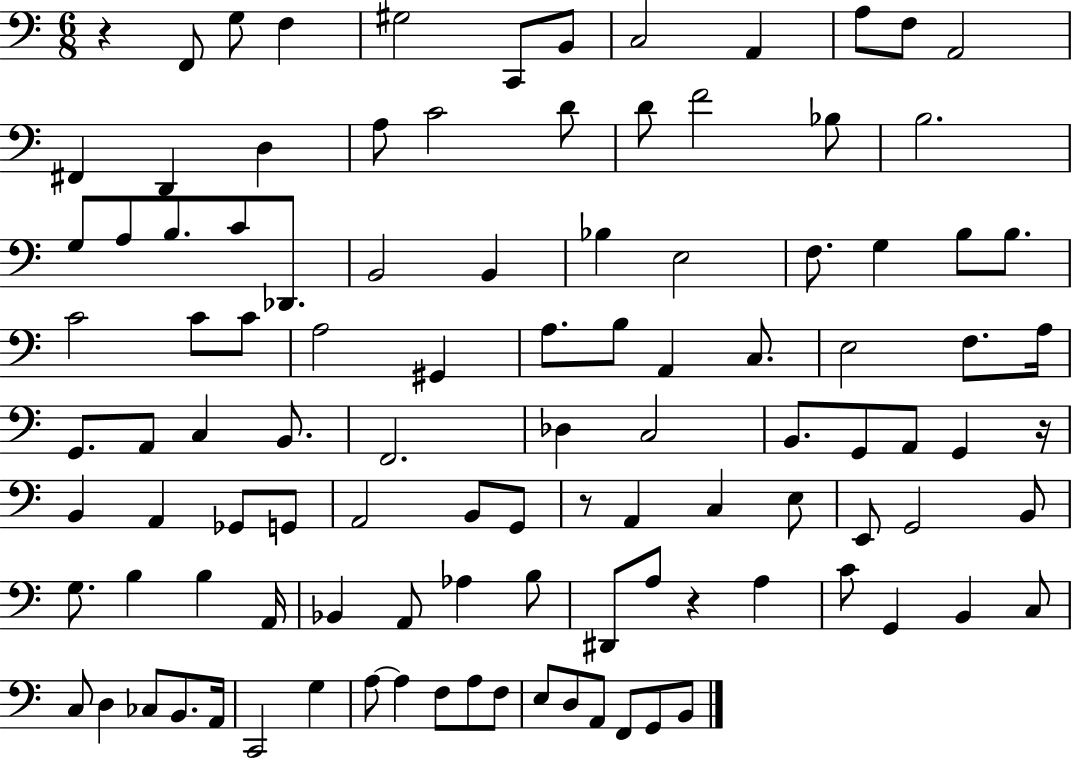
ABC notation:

X:1
T:
M:6/8
L:1/8
K:C clef=bass
z2 F,, G, F,2 | ^G,4 C,, B,, | C,4 A,,2 | A, F, A,,4 |
^F,,2 D,,2 D,2 | A, C4 D | D F4 _B, | B,6 |
G, A, B,3/2 C _D,,3/2 | B,,4 B,,2 | _B,2 E,4 | F,3/2 G,2 B, B,3/2 |
C4 C C | A,4 ^G,,2 | A,3/2 B, A,,2 C,3/2 | E,4 F,3/2 A,/2 |
G,,3/2 A,, C,2 B,,3/2 | F,,6 | _D,2 C,4 | B,,3/2 G,, A,, G,,2 z/2 |
B,,2 A,,2 _G,, =G,, | A,,4 B,, G,, | z A,,2 C,2 E, | E,, G,,4 B,, |
G,3/2 B,2 B,2 A,,/2 | _B,,2 A,, _A,2 =B, | ^D,, A, z2 A,2 | C G,,2 B,,2 C, |
C, D,2 _C, B,,3/2 A,,/2 | C,,4 G,2 | A,- A,2 F, A, F, | E, D, A,, F,, G,, B,, |]